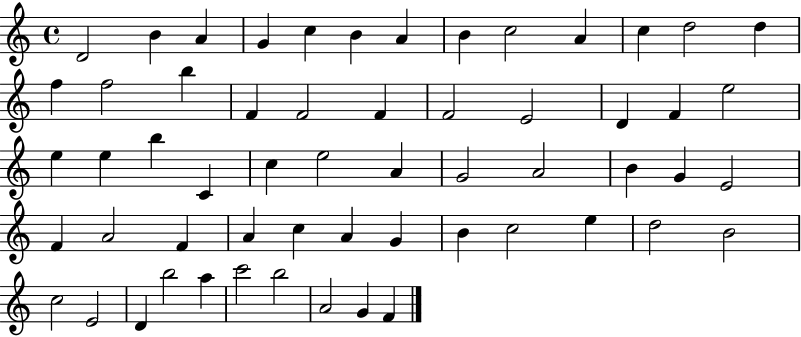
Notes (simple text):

D4/h B4/q A4/q G4/q C5/q B4/q A4/q B4/q C5/h A4/q C5/q D5/h D5/q F5/q F5/h B5/q F4/q F4/h F4/q F4/h E4/h D4/q F4/q E5/h E5/q E5/q B5/q C4/q C5/q E5/h A4/q G4/h A4/h B4/q G4/q E4/h F4/q A4/h F4/q A4/q C5/q A4/q G4/q B4/q C5/h E5/q D5/h B4/h C5/h E4/h D4/q B5/h A5/q C6/h B5/h A4/h G4/q F4/q